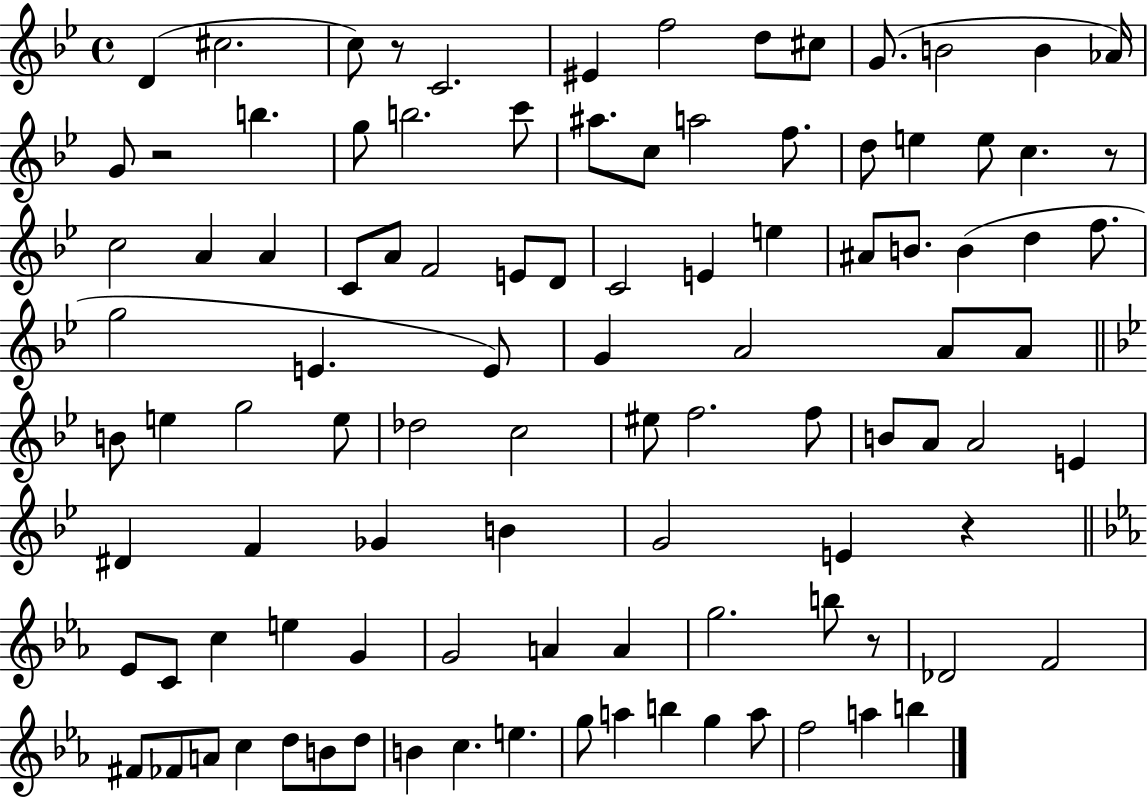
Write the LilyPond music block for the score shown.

{
  \clef treble
  \time 4/4
  \defaultTimeSignature
  \key bes \major
  d'4( cis''2. | c''8) r8 c'2. | eis'4 f''2 d''8 cis''8 | g'8.( b'2 b'4 aes'16) | \break g'8 r2 b''4. | g''8 b''2. c'''8 | ais''8. c''8 a''2 f''8. | d''8 e''4 e''8 c''4. r8 | \break c''2 a'4 a'4 | c'8 a'8 f'2 e'8 d'8 | c'2 e'4 e''4 | ais'8 b'8. b'4( d''4 f''8. | \break g''2 e'4. e'8) | g'4 a'2 a'8 a'8 | \bar "||" \break \key g \minor b'8 e''4 g''2 e''8 | des''2 c''2 | eis''8 f''2. f''8 | b'8 a'8 a'2 e'4 | \break dis'4 f'4 ges'4 b'4 | g'2 e'4 r4 | \bar "||" \break \key ees \major ees'8 c'8 c''4 e''4 g'4 | g'2 a'4 a'4 | g''2. b''8 r8 | des'2 f'2 | \break fis'8 fes'8 a'8 c''4 d''8 b'8 d''8 | b'4 c''4. e''4. | g''8 a''4 b''4 g''4 a''8 | f''2 a''4 b''4 | \break \bar "|."
}